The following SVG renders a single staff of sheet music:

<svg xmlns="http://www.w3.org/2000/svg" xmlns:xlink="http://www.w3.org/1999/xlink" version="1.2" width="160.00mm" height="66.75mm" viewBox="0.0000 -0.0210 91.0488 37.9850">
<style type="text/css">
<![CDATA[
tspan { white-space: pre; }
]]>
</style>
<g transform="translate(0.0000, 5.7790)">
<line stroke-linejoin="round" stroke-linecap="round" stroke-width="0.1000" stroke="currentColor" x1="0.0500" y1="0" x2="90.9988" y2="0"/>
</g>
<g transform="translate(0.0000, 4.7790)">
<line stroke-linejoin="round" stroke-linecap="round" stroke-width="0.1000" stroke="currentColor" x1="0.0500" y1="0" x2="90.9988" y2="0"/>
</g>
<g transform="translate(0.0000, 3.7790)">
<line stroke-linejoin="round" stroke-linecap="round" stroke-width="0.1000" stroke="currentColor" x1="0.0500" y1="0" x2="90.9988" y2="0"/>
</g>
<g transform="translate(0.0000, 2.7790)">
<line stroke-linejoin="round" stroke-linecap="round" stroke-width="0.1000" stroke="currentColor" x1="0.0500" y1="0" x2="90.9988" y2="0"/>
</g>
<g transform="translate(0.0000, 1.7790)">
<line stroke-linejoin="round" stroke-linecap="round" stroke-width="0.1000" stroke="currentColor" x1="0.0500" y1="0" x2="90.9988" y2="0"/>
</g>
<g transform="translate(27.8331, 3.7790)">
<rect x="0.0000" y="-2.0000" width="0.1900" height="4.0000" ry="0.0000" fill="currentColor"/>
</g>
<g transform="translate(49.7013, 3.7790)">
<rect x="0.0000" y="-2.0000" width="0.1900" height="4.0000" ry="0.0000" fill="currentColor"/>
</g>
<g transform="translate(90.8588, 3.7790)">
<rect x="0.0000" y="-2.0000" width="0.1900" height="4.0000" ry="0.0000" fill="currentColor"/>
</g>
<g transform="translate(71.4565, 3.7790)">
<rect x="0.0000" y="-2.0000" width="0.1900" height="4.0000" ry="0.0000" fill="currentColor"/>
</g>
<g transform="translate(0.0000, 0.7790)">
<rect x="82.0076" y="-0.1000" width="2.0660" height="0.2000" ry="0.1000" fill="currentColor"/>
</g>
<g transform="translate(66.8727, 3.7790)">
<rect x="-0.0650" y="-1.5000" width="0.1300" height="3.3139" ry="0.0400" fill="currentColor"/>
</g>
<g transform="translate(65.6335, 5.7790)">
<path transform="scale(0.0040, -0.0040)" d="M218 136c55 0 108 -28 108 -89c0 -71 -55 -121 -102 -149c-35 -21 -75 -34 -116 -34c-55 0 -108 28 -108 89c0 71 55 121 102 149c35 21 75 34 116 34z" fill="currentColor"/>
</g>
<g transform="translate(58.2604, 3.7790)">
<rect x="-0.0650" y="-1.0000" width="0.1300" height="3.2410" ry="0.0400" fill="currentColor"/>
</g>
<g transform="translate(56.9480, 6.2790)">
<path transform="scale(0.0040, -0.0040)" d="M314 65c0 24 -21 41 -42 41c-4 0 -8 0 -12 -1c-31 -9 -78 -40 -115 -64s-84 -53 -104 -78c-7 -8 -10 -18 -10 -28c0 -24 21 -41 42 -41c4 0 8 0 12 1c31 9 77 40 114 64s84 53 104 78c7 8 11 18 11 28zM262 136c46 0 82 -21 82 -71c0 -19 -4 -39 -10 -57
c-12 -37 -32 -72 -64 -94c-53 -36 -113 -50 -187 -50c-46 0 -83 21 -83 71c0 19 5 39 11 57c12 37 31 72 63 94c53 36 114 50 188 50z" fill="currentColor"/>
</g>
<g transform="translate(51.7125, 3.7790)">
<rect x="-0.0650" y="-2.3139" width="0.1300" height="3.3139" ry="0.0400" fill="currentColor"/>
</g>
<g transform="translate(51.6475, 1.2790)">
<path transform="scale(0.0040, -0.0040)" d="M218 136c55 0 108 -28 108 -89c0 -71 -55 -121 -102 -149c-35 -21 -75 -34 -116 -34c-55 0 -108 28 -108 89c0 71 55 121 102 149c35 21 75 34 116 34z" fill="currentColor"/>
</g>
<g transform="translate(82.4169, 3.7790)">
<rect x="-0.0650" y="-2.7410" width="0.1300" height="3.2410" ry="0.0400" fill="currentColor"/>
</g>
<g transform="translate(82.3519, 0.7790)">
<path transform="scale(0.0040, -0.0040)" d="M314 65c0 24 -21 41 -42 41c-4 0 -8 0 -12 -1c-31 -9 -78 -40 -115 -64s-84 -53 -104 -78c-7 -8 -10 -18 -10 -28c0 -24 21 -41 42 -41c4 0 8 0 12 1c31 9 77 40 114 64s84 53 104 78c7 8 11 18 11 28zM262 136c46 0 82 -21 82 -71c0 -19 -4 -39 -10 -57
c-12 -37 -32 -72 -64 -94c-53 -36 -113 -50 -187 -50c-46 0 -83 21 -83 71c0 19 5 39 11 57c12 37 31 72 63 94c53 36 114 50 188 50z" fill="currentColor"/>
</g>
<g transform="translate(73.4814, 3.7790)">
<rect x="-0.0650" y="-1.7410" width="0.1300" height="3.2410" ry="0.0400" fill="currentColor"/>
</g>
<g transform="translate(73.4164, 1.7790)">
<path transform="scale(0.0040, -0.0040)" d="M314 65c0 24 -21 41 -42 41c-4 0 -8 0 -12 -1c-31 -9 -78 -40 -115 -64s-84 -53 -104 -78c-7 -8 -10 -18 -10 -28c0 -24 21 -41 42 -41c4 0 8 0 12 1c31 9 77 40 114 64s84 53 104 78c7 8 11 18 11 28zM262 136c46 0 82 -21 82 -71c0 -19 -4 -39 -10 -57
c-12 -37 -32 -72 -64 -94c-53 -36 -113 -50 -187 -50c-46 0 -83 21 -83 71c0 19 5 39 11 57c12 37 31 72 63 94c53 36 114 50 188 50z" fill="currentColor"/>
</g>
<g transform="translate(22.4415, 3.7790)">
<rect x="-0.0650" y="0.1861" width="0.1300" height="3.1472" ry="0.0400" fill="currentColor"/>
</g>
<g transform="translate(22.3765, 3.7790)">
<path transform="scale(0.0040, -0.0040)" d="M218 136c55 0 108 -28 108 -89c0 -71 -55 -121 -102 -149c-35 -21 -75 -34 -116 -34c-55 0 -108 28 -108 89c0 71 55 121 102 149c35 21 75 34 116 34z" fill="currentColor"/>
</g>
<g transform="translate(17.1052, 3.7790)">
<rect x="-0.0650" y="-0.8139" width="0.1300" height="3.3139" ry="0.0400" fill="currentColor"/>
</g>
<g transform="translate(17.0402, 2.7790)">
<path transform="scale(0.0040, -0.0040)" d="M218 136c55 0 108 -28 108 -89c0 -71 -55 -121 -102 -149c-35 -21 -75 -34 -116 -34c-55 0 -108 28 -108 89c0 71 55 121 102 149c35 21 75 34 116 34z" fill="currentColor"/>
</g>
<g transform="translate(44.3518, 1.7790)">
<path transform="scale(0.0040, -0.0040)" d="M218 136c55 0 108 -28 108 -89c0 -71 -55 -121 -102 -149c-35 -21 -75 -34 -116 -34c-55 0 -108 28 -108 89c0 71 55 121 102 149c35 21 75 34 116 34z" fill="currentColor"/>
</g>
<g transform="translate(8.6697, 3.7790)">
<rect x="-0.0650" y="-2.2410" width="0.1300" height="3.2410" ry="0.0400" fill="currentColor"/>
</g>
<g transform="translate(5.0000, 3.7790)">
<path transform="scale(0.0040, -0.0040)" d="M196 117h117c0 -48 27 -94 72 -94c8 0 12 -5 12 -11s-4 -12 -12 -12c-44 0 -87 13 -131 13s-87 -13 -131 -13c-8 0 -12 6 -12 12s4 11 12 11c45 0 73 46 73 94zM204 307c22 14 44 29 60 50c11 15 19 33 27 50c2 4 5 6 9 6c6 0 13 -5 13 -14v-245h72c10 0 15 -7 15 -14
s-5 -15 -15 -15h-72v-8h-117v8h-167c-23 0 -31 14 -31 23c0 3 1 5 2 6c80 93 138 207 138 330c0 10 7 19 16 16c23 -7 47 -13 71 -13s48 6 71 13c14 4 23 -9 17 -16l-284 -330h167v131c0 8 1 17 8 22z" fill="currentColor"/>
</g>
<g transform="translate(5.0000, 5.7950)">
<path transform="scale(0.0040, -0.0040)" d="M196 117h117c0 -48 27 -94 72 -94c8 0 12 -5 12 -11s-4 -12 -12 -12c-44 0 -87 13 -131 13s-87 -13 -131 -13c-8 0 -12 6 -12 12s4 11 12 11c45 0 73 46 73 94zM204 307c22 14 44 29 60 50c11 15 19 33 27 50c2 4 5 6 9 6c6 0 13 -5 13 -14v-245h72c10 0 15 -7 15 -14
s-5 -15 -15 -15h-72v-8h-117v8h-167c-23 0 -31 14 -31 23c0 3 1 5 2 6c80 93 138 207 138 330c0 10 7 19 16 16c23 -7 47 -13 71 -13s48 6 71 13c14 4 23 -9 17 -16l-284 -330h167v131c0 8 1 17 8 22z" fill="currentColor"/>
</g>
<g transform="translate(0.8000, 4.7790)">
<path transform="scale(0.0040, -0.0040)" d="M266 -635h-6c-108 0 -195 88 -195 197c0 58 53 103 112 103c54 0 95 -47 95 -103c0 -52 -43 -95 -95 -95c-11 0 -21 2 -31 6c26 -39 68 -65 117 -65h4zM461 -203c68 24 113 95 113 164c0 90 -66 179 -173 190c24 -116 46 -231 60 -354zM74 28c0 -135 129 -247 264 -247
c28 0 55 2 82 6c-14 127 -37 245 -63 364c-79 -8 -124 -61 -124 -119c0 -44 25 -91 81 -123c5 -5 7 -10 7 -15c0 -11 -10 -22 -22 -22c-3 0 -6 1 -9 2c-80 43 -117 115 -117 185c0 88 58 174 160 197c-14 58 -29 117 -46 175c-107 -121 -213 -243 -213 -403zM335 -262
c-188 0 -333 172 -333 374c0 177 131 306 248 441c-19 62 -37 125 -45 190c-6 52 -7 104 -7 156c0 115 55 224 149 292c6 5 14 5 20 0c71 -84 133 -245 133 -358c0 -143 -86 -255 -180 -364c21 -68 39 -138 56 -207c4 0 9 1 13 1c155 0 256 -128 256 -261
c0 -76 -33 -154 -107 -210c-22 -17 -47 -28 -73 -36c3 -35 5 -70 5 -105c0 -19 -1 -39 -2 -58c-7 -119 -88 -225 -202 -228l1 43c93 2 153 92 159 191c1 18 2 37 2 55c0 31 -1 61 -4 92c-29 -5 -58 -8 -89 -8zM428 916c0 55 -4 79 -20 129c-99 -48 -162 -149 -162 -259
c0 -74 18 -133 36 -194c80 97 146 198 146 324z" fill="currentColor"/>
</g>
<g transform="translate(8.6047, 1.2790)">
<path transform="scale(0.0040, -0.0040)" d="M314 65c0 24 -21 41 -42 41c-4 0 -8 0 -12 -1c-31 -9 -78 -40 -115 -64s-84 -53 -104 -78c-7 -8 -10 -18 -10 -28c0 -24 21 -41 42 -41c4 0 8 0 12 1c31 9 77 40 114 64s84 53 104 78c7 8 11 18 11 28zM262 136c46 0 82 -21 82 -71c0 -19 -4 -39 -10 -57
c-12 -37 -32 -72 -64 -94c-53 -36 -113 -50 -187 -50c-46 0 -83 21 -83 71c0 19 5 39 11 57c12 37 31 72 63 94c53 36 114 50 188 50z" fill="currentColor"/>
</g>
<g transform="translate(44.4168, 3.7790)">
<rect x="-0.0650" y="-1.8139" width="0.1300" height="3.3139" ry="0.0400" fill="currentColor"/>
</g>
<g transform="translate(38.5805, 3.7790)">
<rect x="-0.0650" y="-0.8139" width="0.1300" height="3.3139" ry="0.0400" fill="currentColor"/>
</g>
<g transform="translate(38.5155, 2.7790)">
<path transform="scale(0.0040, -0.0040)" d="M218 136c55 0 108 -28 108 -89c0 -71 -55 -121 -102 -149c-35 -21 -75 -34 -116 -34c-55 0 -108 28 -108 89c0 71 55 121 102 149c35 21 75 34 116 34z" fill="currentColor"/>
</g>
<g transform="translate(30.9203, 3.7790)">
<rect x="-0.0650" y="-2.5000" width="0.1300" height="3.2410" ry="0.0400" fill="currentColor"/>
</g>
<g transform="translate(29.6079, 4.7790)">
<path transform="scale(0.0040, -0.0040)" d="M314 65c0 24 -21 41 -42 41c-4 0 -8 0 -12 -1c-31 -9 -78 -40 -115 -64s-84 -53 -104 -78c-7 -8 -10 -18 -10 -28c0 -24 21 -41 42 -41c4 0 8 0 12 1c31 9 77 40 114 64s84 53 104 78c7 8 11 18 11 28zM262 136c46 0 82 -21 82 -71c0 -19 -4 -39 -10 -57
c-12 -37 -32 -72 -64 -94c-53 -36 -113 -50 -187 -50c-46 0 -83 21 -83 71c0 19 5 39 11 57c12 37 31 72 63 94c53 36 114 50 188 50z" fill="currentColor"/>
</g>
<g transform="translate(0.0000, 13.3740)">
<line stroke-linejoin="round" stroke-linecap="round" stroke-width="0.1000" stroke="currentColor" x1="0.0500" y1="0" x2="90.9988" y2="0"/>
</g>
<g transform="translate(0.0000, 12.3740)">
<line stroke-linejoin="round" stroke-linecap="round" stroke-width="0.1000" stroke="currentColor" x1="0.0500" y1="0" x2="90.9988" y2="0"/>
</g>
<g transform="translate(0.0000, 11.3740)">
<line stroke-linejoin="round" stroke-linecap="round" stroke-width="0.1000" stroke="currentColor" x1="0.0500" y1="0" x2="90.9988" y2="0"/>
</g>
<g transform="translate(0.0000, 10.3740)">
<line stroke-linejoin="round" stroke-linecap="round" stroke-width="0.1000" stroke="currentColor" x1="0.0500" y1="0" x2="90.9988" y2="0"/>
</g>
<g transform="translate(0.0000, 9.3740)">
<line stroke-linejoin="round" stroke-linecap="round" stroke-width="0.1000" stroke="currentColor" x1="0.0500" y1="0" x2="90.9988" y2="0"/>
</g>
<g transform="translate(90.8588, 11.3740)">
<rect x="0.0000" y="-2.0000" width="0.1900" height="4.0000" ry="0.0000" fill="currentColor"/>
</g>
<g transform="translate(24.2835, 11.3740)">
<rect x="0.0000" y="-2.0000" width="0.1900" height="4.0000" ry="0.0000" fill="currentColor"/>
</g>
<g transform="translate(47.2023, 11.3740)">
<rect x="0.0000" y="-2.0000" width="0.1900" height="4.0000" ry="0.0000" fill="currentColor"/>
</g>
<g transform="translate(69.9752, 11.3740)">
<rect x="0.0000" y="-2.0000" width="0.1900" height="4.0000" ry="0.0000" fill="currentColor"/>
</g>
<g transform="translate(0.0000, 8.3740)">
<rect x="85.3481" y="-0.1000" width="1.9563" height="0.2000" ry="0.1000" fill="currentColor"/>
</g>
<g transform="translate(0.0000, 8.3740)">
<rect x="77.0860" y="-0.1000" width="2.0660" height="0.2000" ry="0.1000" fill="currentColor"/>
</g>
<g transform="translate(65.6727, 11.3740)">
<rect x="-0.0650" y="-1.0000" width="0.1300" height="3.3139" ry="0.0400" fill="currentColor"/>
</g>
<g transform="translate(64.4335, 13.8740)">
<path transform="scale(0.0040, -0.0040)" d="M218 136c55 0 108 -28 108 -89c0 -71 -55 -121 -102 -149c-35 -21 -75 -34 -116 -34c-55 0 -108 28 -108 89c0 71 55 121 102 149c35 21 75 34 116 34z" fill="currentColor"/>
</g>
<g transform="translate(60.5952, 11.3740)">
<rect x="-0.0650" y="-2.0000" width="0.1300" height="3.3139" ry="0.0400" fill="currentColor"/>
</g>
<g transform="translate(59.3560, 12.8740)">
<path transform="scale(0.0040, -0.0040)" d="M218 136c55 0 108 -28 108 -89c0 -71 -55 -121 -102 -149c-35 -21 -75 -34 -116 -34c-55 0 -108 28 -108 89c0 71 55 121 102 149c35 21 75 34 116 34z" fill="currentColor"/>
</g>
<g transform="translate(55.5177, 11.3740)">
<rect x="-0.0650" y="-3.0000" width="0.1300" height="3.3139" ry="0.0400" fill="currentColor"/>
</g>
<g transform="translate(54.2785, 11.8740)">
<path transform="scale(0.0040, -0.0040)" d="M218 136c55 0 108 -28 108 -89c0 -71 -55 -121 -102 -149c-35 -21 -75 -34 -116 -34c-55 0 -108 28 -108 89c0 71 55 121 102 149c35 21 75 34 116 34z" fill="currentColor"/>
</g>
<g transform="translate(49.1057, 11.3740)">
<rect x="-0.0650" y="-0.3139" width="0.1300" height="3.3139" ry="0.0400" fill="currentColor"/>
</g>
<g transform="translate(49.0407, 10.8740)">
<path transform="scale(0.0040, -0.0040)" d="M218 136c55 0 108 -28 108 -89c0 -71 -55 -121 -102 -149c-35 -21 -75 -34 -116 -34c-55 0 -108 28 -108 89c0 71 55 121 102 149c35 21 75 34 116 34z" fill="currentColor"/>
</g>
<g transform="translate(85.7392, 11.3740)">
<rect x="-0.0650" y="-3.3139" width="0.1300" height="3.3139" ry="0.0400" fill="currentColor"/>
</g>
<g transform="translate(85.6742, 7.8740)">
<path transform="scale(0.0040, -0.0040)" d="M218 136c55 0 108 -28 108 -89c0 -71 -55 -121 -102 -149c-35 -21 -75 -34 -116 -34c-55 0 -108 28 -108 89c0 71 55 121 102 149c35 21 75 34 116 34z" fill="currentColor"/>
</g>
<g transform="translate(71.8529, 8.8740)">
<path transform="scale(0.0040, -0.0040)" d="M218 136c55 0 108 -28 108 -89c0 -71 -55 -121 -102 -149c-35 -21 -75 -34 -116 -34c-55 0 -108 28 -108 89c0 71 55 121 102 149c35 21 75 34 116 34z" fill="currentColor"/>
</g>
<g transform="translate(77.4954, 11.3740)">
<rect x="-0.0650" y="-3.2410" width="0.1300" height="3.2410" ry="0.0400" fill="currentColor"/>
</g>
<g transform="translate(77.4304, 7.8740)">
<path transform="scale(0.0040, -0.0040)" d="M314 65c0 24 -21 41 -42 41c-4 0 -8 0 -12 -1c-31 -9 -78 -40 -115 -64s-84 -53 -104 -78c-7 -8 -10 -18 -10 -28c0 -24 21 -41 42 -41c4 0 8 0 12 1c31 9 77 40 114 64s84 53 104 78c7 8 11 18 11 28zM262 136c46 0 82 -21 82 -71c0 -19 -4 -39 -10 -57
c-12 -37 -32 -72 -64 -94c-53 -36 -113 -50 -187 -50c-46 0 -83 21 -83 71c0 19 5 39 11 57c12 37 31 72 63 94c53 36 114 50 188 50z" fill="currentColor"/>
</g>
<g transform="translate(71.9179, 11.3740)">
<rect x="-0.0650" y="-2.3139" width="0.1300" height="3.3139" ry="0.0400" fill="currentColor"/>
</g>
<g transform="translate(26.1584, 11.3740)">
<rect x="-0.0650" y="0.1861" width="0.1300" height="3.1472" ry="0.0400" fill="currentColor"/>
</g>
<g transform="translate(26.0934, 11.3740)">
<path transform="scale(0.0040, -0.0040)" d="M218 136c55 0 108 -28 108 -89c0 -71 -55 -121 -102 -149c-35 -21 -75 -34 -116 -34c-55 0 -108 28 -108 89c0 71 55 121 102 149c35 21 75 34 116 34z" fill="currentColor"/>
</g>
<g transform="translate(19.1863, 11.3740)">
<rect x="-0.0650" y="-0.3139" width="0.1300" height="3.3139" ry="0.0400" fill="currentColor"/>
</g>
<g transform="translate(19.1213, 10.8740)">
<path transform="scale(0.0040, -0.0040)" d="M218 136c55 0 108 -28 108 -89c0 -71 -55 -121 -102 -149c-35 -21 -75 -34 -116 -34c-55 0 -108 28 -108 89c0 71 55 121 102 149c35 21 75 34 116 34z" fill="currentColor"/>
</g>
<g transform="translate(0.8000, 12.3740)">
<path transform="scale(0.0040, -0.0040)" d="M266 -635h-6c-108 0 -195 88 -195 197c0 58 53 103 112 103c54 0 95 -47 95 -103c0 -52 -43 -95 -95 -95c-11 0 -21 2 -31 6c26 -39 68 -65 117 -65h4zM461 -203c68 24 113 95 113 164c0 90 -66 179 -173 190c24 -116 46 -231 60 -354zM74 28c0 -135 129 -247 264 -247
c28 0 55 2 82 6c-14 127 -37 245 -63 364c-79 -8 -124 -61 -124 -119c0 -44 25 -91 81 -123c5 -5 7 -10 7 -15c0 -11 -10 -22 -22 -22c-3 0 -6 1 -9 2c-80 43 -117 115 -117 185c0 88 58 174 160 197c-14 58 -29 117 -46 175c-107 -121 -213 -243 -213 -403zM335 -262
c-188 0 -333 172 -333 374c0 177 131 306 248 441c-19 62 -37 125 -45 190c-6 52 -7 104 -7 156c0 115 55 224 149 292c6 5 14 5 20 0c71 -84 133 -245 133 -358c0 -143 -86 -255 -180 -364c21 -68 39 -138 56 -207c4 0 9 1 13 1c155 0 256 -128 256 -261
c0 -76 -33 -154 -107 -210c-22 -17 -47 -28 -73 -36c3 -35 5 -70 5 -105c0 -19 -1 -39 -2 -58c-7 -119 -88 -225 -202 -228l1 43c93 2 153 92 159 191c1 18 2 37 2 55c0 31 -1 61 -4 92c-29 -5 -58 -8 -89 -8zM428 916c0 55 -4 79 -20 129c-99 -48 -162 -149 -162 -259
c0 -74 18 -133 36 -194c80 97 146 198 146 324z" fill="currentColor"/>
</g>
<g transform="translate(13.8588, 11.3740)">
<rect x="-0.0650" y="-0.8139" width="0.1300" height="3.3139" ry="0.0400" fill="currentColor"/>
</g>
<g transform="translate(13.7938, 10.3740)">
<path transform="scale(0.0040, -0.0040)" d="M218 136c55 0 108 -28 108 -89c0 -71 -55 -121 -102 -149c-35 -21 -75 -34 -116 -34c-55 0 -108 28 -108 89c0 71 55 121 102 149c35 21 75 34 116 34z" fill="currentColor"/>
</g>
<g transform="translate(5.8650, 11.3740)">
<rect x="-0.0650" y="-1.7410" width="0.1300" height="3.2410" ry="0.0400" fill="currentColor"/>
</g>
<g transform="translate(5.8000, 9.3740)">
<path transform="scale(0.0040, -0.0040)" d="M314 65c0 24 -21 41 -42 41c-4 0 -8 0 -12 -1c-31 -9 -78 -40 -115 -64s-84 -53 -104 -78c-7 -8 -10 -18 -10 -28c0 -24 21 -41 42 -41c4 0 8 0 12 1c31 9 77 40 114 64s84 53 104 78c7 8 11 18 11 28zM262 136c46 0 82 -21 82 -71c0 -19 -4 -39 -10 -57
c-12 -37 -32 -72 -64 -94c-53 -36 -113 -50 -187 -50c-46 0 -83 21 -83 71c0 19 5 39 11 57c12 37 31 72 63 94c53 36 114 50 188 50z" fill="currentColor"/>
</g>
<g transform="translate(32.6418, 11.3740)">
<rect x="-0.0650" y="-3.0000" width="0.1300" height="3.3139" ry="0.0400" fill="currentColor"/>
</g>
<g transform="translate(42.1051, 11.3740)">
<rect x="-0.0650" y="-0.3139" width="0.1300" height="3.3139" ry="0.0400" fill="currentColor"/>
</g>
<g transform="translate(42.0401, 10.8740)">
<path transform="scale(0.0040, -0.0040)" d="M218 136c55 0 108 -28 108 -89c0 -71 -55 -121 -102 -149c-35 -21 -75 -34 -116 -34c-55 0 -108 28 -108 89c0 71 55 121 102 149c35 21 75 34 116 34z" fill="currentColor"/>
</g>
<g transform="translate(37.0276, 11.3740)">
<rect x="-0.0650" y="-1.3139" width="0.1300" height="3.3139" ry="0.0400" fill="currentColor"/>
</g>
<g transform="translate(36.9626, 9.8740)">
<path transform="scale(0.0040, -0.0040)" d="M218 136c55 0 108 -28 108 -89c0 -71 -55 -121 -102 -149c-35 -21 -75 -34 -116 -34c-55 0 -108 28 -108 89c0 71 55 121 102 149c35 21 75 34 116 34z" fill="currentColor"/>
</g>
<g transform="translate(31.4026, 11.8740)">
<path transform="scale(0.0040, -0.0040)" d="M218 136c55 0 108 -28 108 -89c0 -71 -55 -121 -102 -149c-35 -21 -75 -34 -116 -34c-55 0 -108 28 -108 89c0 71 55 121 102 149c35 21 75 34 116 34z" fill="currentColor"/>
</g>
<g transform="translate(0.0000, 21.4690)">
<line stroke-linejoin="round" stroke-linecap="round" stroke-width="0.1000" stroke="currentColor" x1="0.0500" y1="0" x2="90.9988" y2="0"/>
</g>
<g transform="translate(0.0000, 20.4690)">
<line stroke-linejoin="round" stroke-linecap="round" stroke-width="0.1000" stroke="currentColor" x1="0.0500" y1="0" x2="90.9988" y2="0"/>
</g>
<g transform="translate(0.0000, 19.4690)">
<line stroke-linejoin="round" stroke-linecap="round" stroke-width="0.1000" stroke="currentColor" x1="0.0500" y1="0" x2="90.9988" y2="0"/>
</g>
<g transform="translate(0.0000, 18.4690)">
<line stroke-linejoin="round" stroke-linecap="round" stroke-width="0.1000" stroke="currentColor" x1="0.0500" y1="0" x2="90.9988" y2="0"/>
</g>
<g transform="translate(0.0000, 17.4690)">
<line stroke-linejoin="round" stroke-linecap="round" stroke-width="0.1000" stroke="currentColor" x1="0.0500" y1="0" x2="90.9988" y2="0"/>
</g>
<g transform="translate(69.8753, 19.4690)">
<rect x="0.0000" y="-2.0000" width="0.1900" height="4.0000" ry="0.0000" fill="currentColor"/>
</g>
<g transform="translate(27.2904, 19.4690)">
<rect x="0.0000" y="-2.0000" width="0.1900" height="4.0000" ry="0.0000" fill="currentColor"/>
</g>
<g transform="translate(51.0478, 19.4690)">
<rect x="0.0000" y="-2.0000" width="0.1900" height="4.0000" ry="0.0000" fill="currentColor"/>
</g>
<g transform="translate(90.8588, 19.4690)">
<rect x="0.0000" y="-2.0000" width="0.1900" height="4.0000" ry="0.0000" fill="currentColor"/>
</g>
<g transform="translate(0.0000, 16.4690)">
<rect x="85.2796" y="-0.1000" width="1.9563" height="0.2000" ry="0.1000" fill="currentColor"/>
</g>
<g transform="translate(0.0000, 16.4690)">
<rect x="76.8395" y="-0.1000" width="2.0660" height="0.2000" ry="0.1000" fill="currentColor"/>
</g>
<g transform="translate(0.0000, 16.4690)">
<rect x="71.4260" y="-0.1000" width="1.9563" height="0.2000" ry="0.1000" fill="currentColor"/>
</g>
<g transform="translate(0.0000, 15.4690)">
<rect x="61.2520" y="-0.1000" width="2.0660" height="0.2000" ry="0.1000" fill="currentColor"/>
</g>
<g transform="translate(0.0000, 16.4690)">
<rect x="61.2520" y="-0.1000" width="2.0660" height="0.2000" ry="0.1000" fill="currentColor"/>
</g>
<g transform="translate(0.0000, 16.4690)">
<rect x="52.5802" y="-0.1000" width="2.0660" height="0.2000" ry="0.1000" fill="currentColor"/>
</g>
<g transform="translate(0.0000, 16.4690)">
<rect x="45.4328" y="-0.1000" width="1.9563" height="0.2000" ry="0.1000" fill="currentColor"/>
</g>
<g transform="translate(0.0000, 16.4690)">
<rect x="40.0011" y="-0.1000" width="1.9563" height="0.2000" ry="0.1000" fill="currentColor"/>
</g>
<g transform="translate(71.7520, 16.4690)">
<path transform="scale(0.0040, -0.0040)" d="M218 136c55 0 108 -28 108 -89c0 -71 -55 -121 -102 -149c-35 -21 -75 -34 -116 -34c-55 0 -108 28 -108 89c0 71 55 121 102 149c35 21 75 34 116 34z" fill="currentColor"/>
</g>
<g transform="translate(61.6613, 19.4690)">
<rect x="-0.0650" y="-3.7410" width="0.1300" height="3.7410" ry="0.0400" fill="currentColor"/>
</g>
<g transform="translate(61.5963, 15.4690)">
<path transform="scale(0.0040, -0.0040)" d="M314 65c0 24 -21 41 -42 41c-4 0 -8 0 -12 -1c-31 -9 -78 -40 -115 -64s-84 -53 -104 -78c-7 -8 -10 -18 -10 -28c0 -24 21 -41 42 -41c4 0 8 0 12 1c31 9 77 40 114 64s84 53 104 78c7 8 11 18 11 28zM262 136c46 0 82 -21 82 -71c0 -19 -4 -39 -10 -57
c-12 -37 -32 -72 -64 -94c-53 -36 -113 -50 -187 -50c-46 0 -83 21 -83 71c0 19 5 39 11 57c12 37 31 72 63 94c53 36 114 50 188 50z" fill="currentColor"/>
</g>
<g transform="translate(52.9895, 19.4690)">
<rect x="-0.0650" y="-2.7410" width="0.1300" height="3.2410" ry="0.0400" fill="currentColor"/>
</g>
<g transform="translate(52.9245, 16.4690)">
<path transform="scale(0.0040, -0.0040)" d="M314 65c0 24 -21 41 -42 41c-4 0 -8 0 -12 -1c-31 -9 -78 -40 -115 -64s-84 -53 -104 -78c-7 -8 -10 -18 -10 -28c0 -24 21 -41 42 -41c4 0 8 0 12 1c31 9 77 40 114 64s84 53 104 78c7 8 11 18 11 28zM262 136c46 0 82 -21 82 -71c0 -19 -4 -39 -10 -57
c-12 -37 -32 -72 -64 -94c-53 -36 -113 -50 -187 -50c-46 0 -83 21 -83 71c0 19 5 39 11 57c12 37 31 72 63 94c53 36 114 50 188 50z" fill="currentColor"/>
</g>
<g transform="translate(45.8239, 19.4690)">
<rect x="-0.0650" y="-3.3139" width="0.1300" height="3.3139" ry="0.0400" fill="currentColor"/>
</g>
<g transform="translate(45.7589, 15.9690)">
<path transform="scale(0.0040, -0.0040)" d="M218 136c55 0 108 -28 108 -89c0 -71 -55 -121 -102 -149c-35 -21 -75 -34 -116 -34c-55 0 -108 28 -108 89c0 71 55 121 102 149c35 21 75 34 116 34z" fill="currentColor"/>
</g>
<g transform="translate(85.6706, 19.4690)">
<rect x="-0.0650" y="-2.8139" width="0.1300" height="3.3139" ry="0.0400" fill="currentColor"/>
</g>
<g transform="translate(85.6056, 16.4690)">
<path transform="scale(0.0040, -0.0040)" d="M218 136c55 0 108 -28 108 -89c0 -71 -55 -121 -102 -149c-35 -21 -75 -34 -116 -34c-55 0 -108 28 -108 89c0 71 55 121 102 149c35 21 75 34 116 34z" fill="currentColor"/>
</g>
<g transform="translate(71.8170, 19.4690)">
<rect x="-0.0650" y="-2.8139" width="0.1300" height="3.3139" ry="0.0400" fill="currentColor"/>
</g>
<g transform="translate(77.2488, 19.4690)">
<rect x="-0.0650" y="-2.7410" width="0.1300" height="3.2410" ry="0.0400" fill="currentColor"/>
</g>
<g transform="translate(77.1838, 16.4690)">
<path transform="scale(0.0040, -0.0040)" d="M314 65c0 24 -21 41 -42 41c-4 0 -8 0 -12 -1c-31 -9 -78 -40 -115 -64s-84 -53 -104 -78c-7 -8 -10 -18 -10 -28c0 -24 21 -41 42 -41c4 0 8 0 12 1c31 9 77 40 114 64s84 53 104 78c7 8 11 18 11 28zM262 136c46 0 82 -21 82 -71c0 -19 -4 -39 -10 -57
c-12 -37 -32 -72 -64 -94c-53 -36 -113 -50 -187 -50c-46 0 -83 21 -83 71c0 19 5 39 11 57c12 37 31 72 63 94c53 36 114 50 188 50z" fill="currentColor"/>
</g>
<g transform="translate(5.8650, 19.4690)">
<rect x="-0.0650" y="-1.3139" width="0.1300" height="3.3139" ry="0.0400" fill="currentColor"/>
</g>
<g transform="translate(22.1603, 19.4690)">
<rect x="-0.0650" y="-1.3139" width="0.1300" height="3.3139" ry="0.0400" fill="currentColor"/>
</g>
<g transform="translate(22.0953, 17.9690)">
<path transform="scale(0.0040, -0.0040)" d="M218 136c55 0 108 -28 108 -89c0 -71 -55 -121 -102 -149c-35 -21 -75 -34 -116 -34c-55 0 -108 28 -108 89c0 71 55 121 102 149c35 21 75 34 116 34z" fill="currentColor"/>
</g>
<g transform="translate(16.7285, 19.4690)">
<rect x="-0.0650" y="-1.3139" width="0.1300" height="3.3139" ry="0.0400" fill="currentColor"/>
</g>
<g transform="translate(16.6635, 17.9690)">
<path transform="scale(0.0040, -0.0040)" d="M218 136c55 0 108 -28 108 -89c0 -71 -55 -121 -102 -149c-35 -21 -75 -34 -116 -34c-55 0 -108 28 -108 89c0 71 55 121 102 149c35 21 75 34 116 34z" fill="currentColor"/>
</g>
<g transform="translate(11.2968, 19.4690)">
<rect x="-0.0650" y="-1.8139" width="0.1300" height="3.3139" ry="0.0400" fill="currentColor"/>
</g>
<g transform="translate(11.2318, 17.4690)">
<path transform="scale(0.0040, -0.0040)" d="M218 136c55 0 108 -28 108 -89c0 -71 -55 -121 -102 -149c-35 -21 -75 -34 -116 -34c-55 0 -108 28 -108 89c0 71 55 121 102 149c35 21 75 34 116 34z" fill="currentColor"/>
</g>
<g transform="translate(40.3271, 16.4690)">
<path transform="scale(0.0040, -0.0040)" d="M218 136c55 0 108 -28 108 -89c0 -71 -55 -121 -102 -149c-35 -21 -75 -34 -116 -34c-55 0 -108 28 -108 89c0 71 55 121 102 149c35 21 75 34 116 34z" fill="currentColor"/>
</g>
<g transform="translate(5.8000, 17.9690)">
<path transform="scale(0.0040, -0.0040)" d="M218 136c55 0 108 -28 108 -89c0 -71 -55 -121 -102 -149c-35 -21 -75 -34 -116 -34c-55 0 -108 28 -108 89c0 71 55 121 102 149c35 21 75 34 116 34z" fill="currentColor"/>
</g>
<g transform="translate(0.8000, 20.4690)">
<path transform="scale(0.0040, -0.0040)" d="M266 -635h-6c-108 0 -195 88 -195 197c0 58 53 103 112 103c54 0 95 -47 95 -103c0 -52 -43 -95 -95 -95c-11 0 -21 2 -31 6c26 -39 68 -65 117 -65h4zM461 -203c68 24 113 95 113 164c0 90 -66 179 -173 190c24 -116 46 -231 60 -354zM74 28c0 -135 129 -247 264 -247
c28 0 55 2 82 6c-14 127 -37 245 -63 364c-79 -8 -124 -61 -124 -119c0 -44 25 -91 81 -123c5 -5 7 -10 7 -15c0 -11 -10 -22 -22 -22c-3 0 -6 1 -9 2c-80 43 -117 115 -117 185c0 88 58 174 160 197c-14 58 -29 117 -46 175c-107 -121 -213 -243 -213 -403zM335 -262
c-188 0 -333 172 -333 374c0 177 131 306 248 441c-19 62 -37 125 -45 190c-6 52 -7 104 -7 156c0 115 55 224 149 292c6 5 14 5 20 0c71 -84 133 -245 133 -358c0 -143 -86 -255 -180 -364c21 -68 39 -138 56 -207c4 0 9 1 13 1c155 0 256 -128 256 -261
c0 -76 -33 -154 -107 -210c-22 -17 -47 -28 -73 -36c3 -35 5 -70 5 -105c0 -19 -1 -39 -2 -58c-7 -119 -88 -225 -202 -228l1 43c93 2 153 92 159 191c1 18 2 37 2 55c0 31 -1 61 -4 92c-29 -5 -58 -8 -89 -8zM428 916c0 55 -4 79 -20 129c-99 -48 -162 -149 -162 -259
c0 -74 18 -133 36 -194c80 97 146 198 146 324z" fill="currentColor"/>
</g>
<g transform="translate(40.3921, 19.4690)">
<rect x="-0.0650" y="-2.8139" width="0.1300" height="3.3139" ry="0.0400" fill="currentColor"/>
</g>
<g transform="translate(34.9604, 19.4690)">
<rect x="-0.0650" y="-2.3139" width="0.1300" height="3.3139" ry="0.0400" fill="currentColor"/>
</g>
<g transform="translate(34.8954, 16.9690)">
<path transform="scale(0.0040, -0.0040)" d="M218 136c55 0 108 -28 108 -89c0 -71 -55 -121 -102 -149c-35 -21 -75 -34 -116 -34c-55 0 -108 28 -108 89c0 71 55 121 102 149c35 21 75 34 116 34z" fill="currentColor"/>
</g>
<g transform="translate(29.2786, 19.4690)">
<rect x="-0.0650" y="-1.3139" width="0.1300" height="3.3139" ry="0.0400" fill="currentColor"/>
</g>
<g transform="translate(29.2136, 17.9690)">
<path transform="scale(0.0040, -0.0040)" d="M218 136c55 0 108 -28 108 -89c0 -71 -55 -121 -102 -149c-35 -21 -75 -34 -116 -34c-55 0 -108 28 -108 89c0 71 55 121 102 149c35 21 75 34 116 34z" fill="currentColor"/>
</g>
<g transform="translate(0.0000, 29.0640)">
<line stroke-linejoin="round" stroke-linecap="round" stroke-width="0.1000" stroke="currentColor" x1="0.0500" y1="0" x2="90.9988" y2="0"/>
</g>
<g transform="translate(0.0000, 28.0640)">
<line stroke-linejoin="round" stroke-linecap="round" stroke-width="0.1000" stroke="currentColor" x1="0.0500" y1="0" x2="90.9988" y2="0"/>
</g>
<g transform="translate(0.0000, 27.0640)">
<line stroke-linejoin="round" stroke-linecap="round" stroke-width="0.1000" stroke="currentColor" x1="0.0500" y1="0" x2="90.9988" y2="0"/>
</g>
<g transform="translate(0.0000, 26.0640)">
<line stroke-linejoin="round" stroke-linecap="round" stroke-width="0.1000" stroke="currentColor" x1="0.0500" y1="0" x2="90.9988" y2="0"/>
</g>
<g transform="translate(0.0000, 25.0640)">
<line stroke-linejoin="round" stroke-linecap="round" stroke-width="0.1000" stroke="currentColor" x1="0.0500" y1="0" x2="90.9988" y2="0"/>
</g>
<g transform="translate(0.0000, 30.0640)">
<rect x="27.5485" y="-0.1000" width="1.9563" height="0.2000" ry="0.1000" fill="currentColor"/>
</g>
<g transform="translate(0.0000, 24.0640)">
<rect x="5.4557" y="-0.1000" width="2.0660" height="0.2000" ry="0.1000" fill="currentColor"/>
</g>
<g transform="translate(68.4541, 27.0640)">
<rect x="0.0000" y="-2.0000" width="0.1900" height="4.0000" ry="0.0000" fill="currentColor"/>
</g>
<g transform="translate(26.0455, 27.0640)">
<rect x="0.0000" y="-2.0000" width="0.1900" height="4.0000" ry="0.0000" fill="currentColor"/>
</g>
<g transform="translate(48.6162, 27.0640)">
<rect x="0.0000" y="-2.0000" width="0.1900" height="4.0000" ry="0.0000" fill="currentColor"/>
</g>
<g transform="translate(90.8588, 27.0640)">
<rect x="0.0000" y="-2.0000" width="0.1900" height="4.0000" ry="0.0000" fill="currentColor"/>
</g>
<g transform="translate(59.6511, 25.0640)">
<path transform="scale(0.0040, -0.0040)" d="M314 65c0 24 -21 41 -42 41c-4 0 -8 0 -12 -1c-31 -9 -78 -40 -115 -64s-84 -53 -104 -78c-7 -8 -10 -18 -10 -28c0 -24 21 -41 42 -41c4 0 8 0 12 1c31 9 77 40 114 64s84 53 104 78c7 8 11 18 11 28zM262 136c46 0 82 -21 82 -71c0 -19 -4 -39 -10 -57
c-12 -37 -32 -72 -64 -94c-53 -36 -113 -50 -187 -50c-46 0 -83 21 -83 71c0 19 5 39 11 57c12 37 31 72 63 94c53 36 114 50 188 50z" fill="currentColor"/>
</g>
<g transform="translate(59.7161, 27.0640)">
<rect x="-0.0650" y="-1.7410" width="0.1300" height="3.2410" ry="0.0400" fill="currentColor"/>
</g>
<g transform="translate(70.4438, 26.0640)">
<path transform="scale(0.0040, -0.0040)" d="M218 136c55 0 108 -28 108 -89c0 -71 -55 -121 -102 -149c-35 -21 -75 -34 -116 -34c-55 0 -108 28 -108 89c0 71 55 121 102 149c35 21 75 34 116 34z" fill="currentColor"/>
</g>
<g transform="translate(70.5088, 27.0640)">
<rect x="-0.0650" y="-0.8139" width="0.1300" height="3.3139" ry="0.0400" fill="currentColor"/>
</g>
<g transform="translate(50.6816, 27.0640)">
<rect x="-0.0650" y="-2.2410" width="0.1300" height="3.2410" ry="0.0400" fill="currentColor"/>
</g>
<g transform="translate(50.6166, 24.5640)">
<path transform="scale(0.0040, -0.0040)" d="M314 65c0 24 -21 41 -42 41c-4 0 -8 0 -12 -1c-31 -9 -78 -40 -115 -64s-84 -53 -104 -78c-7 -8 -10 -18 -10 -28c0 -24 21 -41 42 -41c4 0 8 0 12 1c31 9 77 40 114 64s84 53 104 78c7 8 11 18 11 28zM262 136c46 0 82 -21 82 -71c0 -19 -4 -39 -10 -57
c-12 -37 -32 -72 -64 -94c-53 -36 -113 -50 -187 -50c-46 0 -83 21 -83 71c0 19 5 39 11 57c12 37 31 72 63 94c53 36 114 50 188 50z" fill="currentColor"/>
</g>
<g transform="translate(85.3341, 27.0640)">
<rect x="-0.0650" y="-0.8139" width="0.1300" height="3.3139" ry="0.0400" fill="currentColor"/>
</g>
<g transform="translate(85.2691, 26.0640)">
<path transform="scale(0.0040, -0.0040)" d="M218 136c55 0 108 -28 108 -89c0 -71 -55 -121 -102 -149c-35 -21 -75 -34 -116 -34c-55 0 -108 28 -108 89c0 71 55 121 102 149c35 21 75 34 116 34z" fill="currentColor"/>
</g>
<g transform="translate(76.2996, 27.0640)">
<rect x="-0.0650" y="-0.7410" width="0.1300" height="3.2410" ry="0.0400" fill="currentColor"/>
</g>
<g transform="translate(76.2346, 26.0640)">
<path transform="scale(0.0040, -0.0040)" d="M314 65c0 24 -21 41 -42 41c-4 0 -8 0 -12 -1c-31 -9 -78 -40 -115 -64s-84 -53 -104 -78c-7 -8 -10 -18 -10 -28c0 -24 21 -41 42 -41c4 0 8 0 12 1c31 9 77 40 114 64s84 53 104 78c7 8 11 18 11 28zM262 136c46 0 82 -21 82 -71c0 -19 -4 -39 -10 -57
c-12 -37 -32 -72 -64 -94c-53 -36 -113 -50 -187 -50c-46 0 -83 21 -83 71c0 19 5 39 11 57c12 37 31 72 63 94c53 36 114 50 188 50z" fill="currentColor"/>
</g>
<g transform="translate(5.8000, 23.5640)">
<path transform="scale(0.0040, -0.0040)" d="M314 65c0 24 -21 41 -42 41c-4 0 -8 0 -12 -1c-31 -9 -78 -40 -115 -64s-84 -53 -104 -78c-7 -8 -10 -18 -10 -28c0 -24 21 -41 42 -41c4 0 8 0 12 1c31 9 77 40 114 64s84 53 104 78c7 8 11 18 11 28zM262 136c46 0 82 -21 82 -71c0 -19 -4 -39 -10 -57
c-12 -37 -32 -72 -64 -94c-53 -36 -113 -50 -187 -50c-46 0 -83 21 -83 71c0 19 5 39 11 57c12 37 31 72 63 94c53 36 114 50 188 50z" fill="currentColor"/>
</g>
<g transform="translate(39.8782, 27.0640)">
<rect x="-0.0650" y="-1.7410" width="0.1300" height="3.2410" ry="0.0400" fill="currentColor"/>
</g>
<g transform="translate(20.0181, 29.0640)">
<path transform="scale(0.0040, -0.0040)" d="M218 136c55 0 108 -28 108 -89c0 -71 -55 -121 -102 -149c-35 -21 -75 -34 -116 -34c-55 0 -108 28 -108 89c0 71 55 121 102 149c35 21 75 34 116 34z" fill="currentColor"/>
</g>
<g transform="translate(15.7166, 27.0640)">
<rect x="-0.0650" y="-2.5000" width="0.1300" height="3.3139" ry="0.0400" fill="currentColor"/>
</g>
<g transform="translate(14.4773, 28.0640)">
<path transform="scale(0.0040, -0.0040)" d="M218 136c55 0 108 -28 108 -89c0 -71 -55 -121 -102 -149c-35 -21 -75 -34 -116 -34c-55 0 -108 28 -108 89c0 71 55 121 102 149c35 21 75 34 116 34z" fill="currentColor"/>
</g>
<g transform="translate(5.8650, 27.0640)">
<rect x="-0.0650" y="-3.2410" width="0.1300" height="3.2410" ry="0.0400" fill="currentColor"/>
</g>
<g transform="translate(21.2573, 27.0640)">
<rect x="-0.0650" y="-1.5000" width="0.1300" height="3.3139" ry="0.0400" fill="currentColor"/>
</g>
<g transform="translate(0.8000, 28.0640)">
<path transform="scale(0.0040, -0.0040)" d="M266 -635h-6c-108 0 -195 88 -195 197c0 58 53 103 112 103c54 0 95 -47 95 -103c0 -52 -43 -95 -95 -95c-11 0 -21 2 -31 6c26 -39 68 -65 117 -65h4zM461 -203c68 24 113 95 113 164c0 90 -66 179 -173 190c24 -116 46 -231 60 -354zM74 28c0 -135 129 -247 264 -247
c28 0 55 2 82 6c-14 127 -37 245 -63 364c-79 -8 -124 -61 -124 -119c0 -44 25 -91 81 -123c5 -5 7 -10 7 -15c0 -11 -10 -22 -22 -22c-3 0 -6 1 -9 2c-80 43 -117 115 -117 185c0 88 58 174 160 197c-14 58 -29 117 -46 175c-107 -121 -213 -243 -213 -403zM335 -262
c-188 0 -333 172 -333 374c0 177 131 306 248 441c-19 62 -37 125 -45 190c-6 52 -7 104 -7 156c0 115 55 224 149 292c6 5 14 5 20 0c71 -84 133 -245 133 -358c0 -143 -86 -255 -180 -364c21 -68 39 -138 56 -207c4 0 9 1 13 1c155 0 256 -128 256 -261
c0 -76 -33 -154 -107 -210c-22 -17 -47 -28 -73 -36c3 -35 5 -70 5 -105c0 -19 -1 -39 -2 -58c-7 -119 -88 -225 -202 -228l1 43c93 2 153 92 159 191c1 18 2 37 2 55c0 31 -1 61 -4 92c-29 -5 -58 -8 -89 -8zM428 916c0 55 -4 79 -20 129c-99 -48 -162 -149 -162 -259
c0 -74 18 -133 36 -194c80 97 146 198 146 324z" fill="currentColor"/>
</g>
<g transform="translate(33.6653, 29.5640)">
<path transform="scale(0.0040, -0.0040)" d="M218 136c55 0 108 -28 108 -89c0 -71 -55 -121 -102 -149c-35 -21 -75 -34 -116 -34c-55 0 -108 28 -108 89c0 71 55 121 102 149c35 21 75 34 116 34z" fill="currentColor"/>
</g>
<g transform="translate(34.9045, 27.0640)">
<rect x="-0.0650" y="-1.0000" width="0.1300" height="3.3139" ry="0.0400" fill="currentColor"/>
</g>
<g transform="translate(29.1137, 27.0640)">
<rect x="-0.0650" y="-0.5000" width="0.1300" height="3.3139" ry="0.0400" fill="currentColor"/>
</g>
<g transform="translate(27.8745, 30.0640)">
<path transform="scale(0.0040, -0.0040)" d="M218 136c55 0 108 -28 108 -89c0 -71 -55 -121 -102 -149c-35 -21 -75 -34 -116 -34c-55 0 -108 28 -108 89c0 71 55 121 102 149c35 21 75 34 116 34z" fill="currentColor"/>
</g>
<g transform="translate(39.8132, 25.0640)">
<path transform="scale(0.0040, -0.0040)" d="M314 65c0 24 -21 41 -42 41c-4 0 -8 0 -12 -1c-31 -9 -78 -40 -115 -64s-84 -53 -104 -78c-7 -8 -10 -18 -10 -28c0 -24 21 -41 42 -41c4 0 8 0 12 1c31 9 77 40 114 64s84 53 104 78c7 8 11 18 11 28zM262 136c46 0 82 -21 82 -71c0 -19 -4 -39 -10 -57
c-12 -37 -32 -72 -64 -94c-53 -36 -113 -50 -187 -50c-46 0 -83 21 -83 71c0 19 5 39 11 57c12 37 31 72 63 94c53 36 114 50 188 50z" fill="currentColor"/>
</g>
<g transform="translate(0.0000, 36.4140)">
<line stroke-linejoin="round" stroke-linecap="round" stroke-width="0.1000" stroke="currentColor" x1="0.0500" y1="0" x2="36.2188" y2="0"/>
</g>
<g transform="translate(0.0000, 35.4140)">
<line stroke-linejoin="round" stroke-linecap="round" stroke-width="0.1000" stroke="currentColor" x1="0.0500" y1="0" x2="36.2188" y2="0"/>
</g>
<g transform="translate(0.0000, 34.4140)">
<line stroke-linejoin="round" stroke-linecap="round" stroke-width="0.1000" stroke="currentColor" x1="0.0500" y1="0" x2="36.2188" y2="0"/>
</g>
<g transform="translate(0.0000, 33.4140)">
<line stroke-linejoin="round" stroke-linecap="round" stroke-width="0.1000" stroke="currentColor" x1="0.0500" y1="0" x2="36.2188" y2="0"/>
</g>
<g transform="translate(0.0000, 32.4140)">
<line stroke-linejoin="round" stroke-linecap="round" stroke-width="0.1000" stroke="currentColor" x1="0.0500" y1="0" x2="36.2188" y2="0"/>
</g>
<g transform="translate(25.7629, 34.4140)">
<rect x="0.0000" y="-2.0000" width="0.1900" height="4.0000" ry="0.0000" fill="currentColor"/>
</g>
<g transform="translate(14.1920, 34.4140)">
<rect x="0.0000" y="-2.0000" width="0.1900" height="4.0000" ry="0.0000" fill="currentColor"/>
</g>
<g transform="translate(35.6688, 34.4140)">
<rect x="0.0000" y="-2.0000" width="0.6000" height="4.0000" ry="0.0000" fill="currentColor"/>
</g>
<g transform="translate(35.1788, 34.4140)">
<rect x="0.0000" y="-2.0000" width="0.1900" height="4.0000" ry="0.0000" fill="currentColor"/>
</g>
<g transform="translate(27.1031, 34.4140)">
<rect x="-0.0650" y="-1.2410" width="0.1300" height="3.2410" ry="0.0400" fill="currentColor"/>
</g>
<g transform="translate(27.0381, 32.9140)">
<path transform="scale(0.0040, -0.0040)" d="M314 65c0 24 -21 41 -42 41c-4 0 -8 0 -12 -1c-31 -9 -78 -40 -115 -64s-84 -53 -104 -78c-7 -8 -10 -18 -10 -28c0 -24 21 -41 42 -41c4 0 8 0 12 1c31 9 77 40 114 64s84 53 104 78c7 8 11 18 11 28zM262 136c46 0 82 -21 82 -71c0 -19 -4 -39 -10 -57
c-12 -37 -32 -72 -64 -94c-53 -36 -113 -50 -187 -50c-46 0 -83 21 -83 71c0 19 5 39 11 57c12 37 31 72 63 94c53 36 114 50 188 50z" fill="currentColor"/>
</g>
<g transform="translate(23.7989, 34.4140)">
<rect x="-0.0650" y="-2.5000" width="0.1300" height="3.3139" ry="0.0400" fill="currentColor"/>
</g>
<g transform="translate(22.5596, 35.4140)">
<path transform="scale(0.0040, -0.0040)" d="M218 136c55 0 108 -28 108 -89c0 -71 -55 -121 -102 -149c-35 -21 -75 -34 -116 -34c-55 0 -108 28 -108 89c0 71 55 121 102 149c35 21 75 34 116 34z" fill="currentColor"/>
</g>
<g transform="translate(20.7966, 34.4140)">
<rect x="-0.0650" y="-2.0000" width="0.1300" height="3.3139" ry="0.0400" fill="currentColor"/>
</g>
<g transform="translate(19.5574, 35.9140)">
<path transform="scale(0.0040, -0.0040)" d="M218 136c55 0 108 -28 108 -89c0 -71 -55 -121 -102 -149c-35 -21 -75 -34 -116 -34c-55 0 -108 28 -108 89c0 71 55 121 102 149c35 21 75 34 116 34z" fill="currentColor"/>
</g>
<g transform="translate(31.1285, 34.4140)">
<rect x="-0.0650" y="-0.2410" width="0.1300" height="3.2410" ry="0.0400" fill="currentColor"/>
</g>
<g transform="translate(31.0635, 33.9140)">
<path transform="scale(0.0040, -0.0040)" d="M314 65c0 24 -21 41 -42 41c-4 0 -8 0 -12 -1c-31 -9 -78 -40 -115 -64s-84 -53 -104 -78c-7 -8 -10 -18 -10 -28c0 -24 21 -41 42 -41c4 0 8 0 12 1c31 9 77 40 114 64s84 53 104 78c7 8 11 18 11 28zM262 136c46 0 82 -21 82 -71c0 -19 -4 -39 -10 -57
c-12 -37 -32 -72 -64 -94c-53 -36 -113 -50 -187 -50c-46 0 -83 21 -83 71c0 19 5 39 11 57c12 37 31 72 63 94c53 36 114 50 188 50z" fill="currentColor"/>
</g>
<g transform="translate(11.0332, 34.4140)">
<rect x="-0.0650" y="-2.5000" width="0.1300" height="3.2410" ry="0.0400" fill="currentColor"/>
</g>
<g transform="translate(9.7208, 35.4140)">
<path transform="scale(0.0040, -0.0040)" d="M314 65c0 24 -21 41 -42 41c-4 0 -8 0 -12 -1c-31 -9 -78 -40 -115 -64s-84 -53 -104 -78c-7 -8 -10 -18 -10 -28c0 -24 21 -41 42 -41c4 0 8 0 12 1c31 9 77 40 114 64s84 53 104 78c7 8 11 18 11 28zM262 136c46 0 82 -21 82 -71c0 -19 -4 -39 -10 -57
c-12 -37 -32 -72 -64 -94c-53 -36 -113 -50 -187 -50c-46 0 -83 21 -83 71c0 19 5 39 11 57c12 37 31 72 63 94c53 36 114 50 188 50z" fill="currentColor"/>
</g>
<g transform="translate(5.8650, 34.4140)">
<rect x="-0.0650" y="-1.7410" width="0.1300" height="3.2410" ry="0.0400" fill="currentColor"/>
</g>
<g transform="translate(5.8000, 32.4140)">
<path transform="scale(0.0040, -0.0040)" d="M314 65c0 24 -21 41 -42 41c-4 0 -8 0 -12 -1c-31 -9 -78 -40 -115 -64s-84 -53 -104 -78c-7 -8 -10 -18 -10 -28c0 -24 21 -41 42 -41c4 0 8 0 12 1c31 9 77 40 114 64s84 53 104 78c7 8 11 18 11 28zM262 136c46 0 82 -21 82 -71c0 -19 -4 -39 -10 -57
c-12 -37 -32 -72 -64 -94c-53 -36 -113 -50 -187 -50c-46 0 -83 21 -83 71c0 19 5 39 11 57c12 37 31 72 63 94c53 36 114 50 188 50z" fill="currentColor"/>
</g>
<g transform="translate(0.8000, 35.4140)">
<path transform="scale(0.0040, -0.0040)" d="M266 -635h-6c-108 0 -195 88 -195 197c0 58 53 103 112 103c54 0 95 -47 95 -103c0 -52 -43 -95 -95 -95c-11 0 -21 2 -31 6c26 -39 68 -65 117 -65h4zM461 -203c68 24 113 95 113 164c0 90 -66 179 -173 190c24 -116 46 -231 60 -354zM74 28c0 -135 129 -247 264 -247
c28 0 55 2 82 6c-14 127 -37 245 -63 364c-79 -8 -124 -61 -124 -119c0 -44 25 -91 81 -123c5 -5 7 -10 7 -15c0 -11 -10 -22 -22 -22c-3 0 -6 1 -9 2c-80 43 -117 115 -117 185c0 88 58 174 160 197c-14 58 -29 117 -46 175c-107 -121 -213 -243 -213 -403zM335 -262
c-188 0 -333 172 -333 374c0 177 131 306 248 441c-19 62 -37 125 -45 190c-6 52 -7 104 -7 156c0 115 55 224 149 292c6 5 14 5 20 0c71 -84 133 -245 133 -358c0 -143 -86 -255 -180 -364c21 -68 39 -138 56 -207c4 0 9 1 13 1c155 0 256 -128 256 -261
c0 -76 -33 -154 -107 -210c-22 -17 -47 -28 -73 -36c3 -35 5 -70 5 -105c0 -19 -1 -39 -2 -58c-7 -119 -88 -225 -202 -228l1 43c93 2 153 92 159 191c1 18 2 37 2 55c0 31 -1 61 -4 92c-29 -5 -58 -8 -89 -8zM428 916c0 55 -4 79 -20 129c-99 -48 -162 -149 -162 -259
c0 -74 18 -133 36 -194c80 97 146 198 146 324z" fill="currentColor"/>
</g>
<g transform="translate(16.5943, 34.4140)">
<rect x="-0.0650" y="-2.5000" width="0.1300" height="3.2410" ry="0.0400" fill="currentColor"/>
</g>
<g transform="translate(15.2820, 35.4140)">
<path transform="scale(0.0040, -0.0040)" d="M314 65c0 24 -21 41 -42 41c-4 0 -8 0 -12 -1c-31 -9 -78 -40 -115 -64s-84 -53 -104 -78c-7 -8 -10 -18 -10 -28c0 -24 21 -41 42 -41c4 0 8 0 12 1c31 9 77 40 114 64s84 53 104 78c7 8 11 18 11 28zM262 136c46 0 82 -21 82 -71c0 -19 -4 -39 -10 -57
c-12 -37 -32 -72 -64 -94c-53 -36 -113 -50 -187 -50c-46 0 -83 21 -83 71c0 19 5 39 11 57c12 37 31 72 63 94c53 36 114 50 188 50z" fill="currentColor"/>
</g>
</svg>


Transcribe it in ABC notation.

X:1
T:
M:4/4
L:1/8
K:C
g4 d2 B2 | G4 d2 f2 | g2 D4 E2 | f4 a4 |
f4 d2 c2 | B2 A2 e2 c2 | c2 A2 F2 D2 | g2 b4 b2 |
e2 f2 e2 e2 | e2 g2 a2 b2 | a4 c'4 | a2 a4 a2 |
b4 G2 E2 | C2 D2 f4 | g4 f4 | d2 d4 d2 |
f4 G4 | G4 F2 G2 | e4 c4 |]